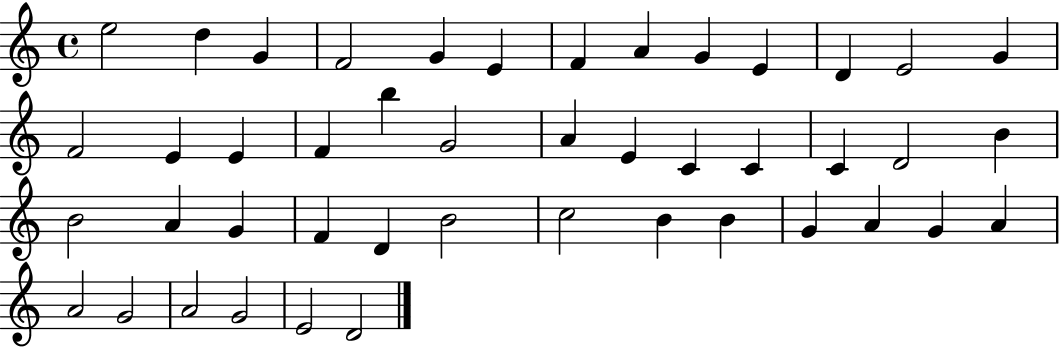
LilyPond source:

{
  \clef treble
  \time 4/4
  \defaultTimeSignature
  \key c \major
  e''2 d''4 g'4 | f'2 g'4 e'4 | f'4 a'4 g'4 e'4 | d'4 e'2 g'4 | \break f'2 e'4 e'4 | f'4 b''4 g'2 | a'4 e'4 c'4 c'4 | c'4 d'2 b'4 | \break b'2 a'4 g'4 | f'4 d'4 b'2 | c''2 b'4 b'4 | g'4 a'4 g'4 a'4 | \break a'2 g'2 | a'2 g'2 | e'2 d'2 | \bar "|."
}